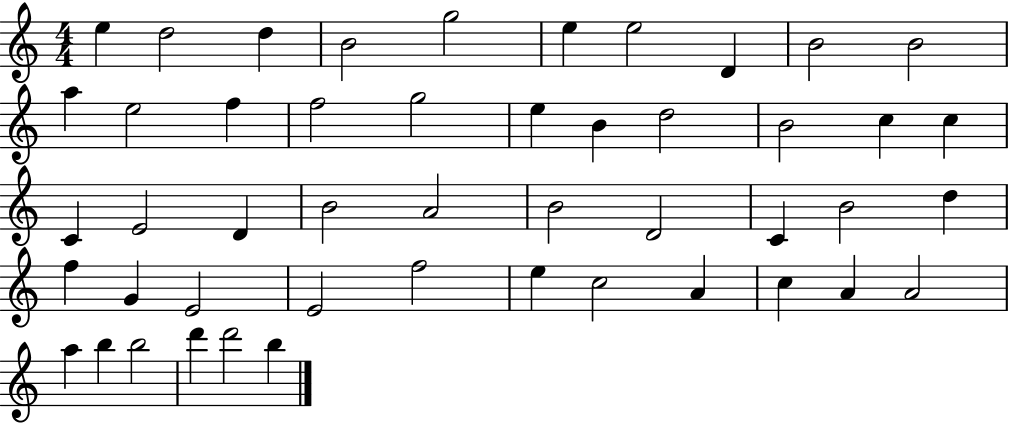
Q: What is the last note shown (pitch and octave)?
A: B5